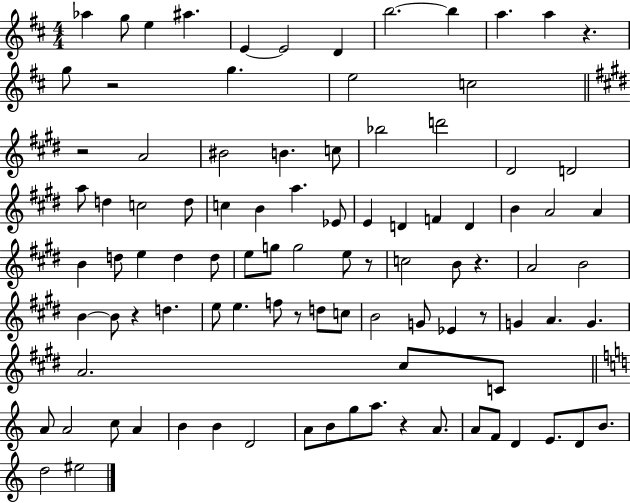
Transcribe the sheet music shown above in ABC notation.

X:1
T:
M:4/4
L:1/8
K:D
_a2 g e2 ^a3 | E2- E4 D2 | b6- b2 | a3 a2 z3 |
g z4 g3 | e4 =c4 ||
K:E
z4 A4 | ^B4 =B3 =c | _b4 =d'4 | D4 =D4 |
a =d2 =c4 =d | =c2 B2 a3 _E | E2 =D2 =F2 =D2 | B2 A4 A2 |
B2 =d e2 =d2 =d | e =g =g4 e z | =c4 B z3 | A4 B4 |
B2- B z2 =d3 | e e3 =f z =d =c | B4 =G _E2 z | =G2 A3 =G3 |
A6 c =C ||
K:Am
A A4 c A2 | B2 B2 D4 | A B g a3/2 z2 A3/2 | A F D2 E3/2 D B3/2 |
d4 ^e4 |]